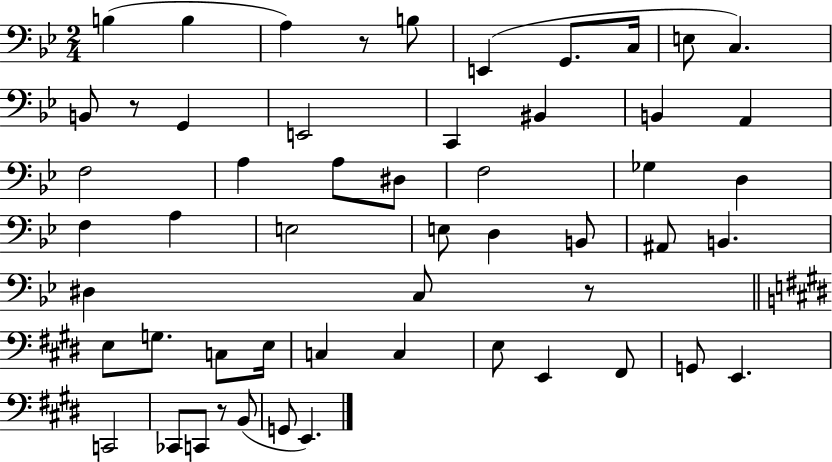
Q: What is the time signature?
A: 2/4